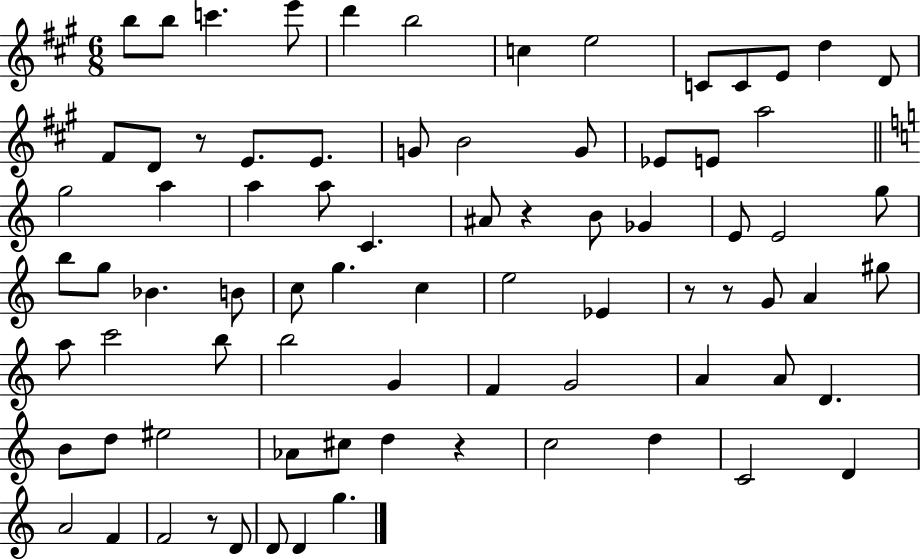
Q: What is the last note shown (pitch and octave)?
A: G5